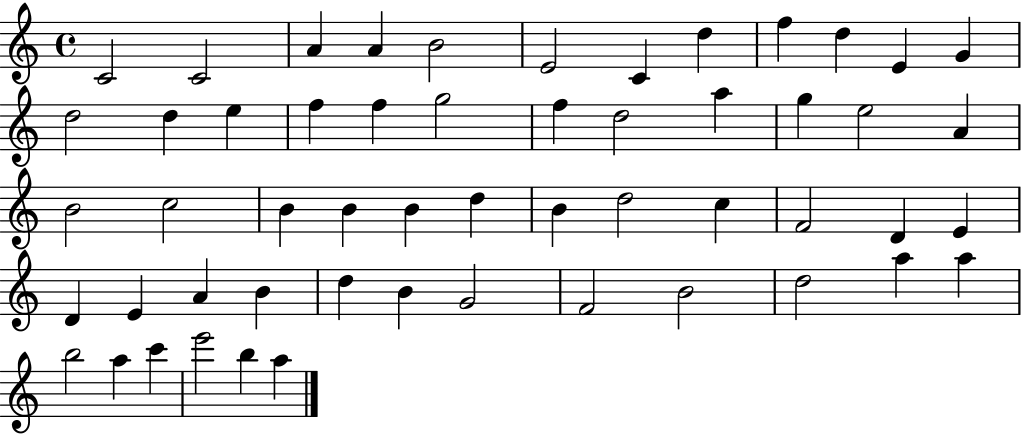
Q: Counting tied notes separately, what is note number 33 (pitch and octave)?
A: C5